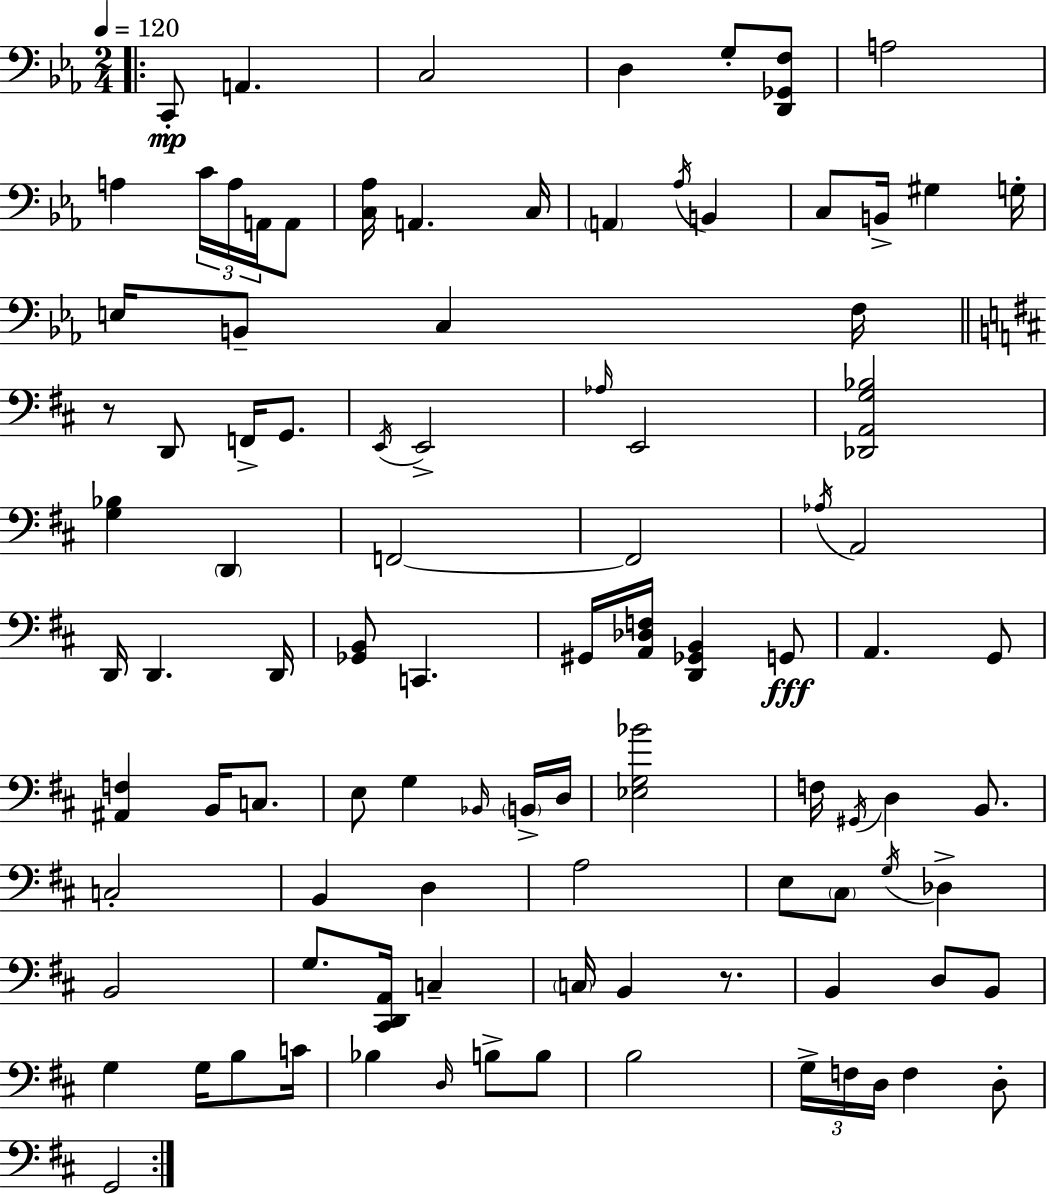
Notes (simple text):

C2/e A2/q. C3/h D3/q G3/e [D2,Gb2,F3]/e A3/h A3/q 3(C4/s A3/s A2/s) A2/e [C3,Ab3]/s A2/q. C3/s A2/q {Ab3/s} B2/q C3/e B2/s G#3/q G3/s E3/s B2/e C3/q F3/s R/e D2/e F2/s G2/e. {E2/s} E2/h {Ab3/s} E2/h [Db2,A2,G3,Bb3]/h [G3,Bb3]/q D2/q F2/h F2/h {Ab3/s} A2/h D2/s D2/q. D2/s [Gb2,B2]/e C2/q. G#2/s [A2,Db3,F3]/s [D2,Gb2,B2]/q G2/e A2/q. G2/e [A#2,F3]/q B2/s C3/e. E3/e G3/q {Bb2/s} B2/s D3/s [Eb3,G3,Bb4]/h F3/s {G#2/s} D3/q B2/e. C3/h B2/q D3/q A3/h E3/e C#3/e {G3/s} Db3/q B2/h G3/e. [C#2,D2,A2]/s C3/q C3/s B2/q R/e. B2/q D3/e B2/e G3/q G3/s B3/e C4/s Bb3/q {D3/s} B3/e B3/e B3/h 3(G3/s F3/s D3/s) F3/q D3/e G2/h